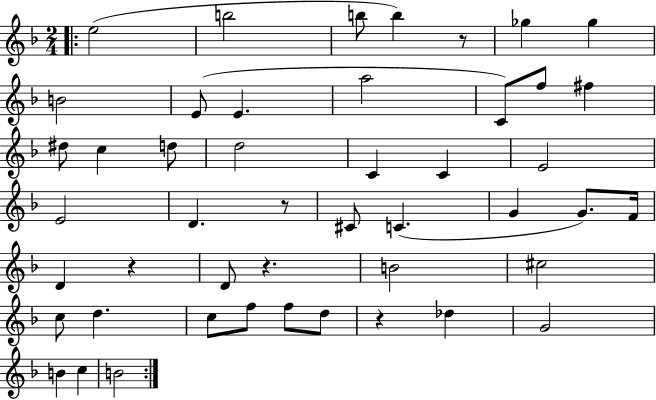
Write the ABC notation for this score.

X:1
T:
M:2/4
L:1/8
K:F
|: (e4 | =b4 | =b =b2) z | _g2 _g2 |
=B4 | (E E3 | a4 | C) f ^f2 |
^d c2 =d | d4 | C2 C2 | E4 |
E4 | D3 z | ^C (=C3 | G2 G3/2) F/2 |
D2 z2 | D z3 | =B4 | ^c4 |
c d3 | c f f d | z2 _d2 | G4 |
=B2 c2 | =B4 :|